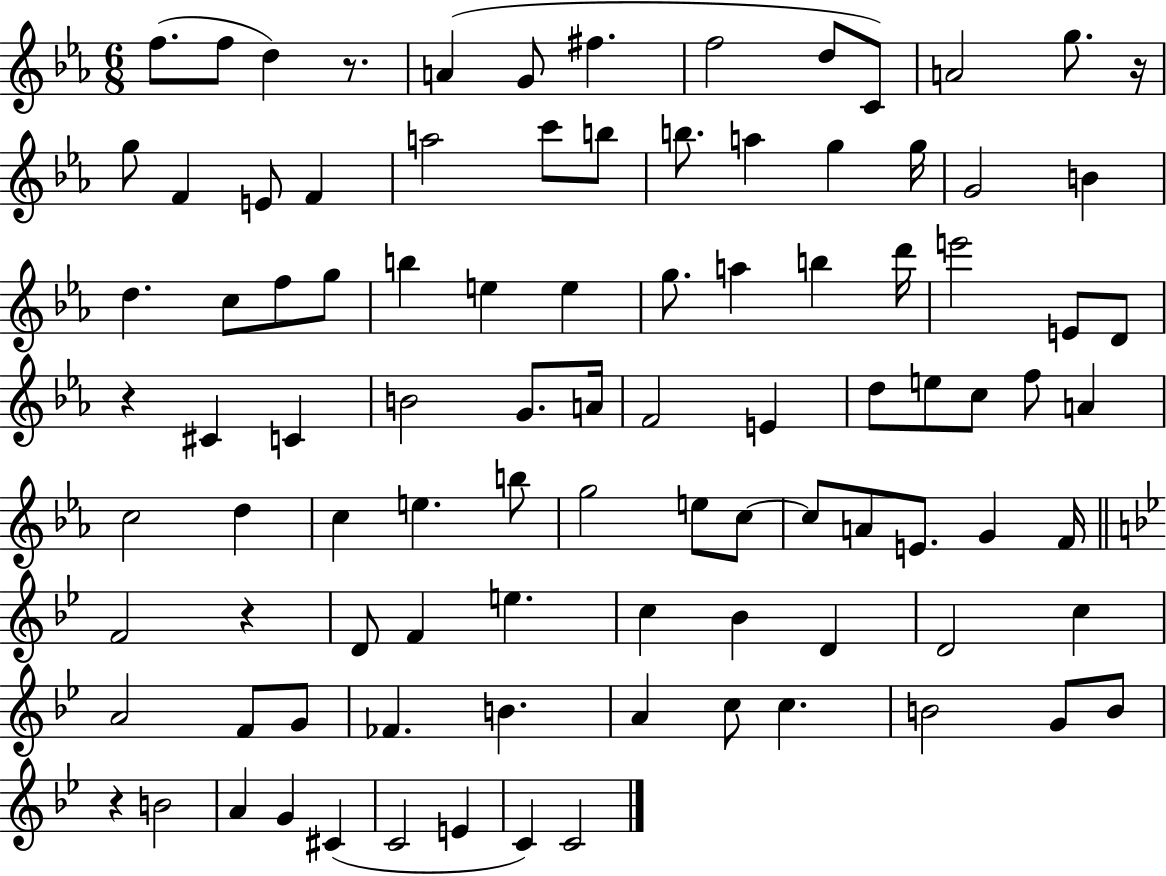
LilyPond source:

{
  \clef treble
  \numericTimeSignature
  \time 6/8
  \key ees \major
  f''8.( f''8 d''4) r8. | a'4( g'8 fis''4. | f''2 d''8 c'8) | a'2 g''8. r16 | \break g''8 f'4 e'8 f'4 | a''2 c'''8 b''8 | b''8. a''4 g''4 g''16 | g'2 b'4 | \break d''4. c''8 f''8 g''8 | b''4 e''4 e''4 | g''8. a''4 b''4 d'''16 | e'''2 e'8 d'8 | \break r4 cis'4 c'4 | b'2 g'8. a'16 | f'2 e'4 | d''8 e''8 c''8 f''8 a'4 | \break c''2 d''4 | c''4 e''4. b''8 | g''2 e''8 c''8~ | c''8 a'8 e'8. g'4 f'16 | \break \bar "||" \break \key bes \major f'2 r4 | d'8 f'4 e''4. | c''4 bes'4 d'4 | d'2 c''4 | \break a'2 f'8 g'8 | fes'4. b'4. | a'4 c''8 c''4. | b'2 g'8 b'8 | \break r4 b'2 | a'4 g'4 cis'4( | c'2 e'4 | c'4) c'2 | \break \bar "|."
}